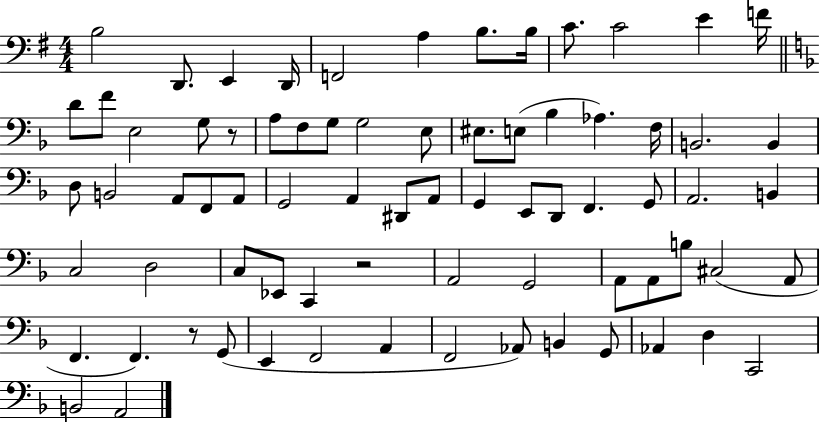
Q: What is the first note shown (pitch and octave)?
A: B3